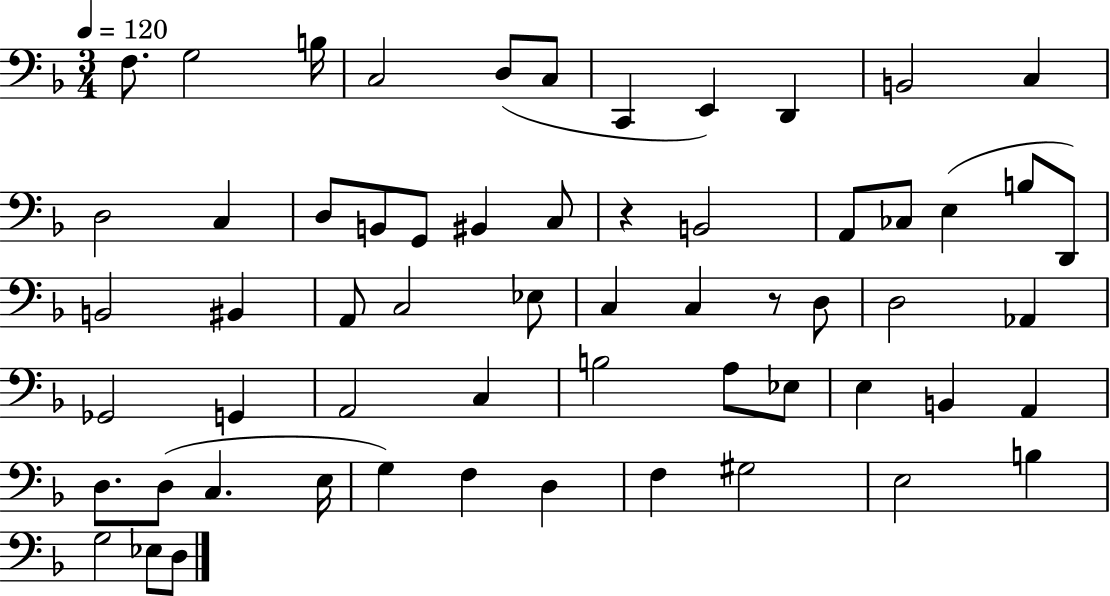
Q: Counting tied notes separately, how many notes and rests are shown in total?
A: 60